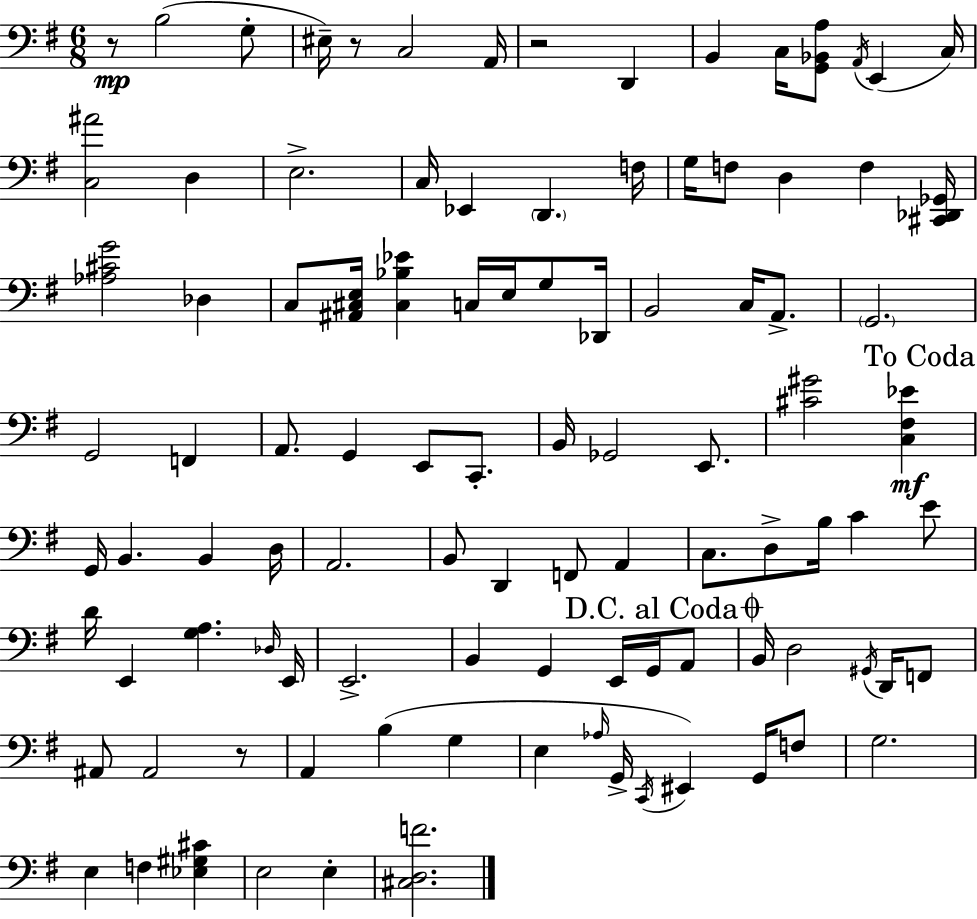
X:1
T:
M:6/8
L:1/8
K:G clef=bass
!mp!z (B,4 .G, | !tenuto!^E,/2) z C,4 A,,/2 | z4 D,,2 | B,,2 C,/2 [G,,_B,,A,] {/A,,/2} (E,,2 C,/2) |
[C,^A]4 D,2 | !accent!E,6 | C,/2 _E,,2 D,,3 =F,/2 | G,/2 =F, D,2 =F,2 [^C,,_D,,_G,,]/2 |
[_A,^CG]4 _D,2 | C, [^A,,^C,E,]/2 [^C,_B,_E]2 =C,/2 =E,/2 G, _D,,/2 | B,,4 C,/2 !accent!A,,3/2 | G,,6 |
G,,4 =F,,2 | A,,3/2 G,,2 E,, .C,,3/2 | B,,/2 _G,,4 E,,3/2 | [^C^G]4 !mf![=C,F,_E]2 "^To Coda"|
G,,/2 B,,3 B,,2 D,/2 | A,,6 | B,, D,,2 =F,, A,,2 | C,3/2 !accent!D, B,/2 C2 E |
D/2 E,,2 [G,A,]3 {_D,/2} E,,/2 | !accent!E,,6 | B,,2 G,,2 E,,/2 G,,/2 A,, "^D.C. al Coda"| !coda!B,,/2 D,4 {/^G,,/2} D,,/2 =F,, |
^A,, ^A,,4 z | A,,2 (B,2 G,2 | E,2 {_A,/2} !accent!G,,/2 {/C,,/2} ^E,,2) G,,/2 =F, | G,6 |
E,2 =F,2 [_E,^G,^C]2 | E,4 .E,2 | [^C,D,=F]6 |]